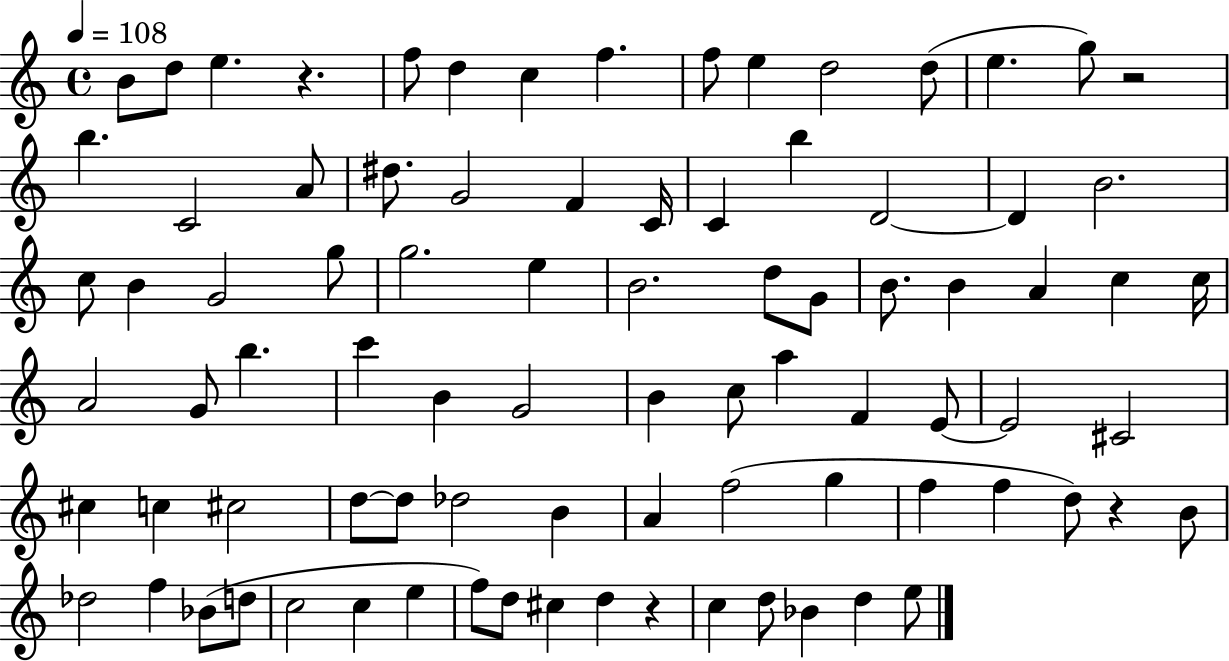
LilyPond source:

{
  \clef treble
  \time 4/4
  \defaultTimeSignature
  \key c \major
  \tempo 4 = 108
  b'8 d''8 e''4. r4. | f''8 d''4 c''4 f''4. | f''8 e''4 d''2 d''8( | e''4. g''8) r2 | \break b''4. c'2 a'8 | dis''8. g'2 f'4 c'16 | c'4 b''4 d'2~ | d'4 b'2. | \break c''8 b'4 g'2 g''8 | g''2. e''4 | b'2. d''8 g'8 | b'8. b'4 a'4 c''4 c''16 | \break a'2 g'8 b''4. | c'''4 b'4 g'2 | b'4 c''8 a''4 f'4 e'8~ | e'2 cis'2 | \break cis''4 c''4 cis''2 | d''8~ d''8 des''2 b'4 | a'4 f''2( g''4 | f''4 f''4 d''8) r4 b'8 | \break des''2 f''4 bes'8( d''8 | c''2 c''4 e''4 | f''8) d''8 cis''4 d''4 r4 | c''4 d''8 bes'4 d''4 e''8 | \break \bar "|."
}